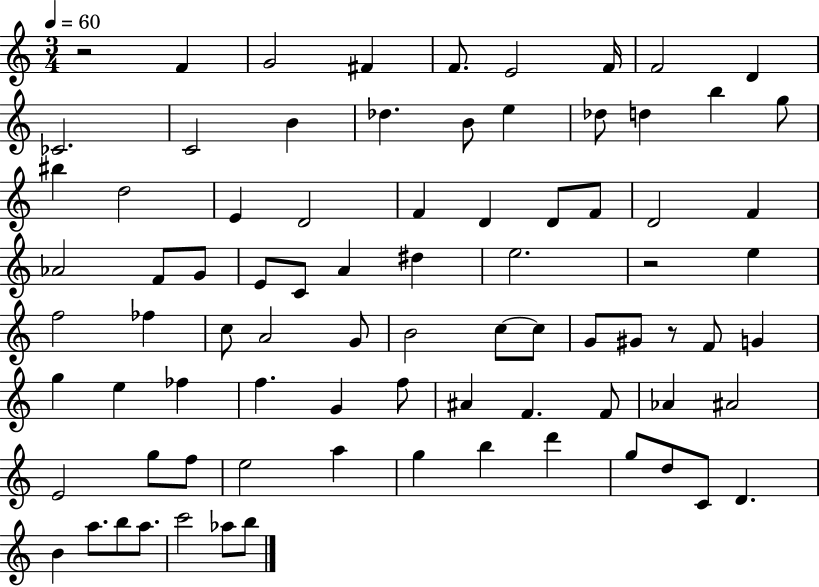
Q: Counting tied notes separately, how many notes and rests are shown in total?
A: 82